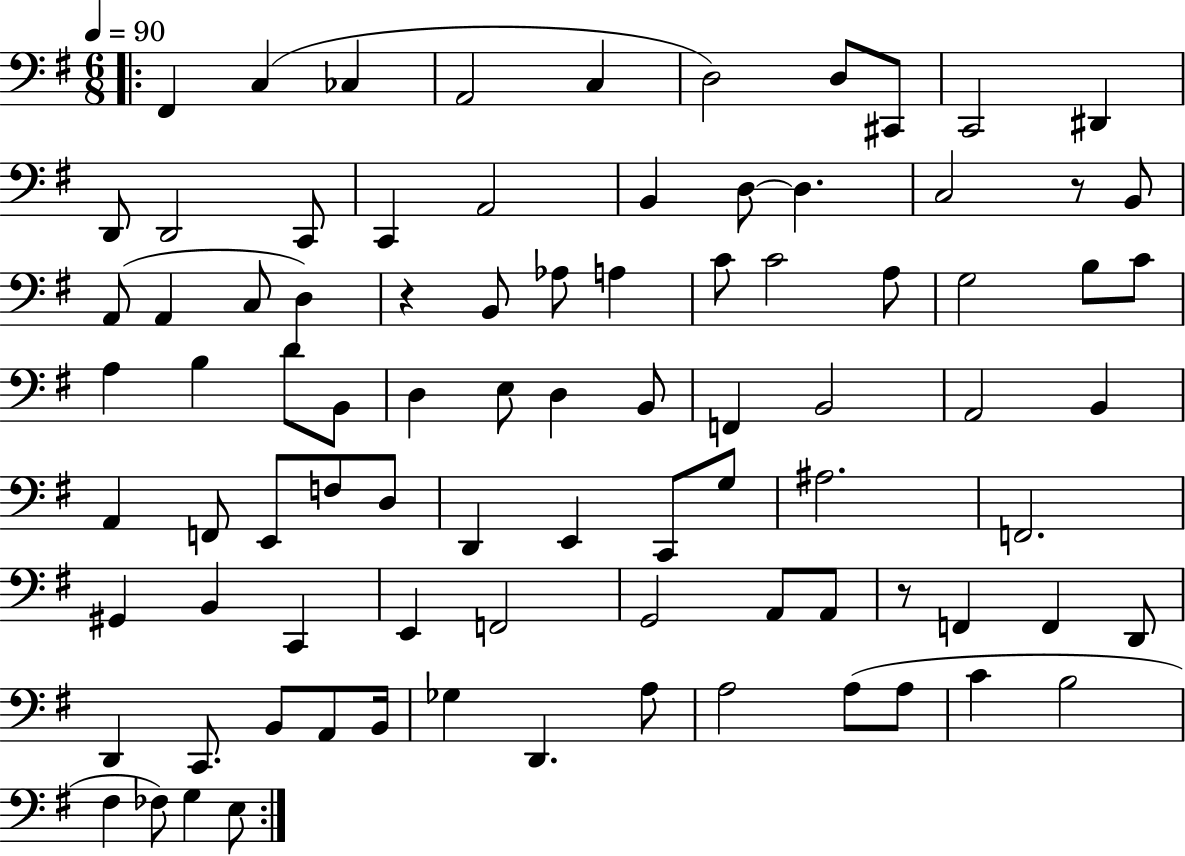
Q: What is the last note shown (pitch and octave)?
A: E3